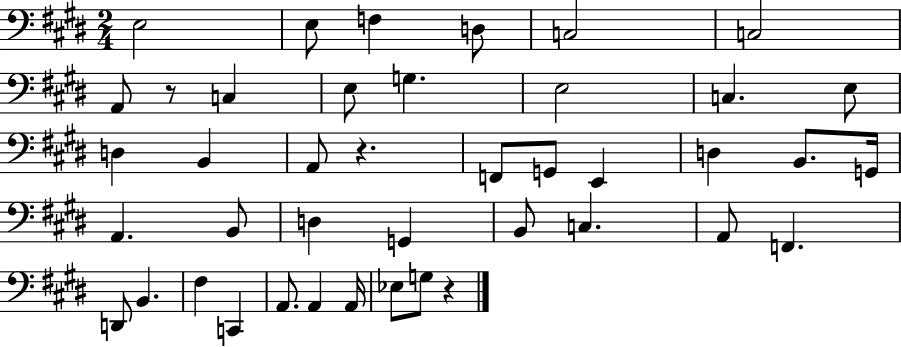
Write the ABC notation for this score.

X:1
T:
M:2/4
L:1/8
K:E clef=bass
E,4 | E, =F,2 =D, | =C,4 | =C,4 |
A,, z =C,2 | E, =G,3 | E,4 | =C,3 E, |
=D,2 B,,2 | A,, z3 | =F,, =G,, E,,2 | =D,2 B,,3/2 =G,,/2 |
A,,3 B,, | =D,2 =G,,2 | B,, =C,3 | A,, =F,,3 |
=D,, B,,3 | F,2 =C,,2 | A,,3/2 A,,2 A,,/2 | _E, =G, z2 |]